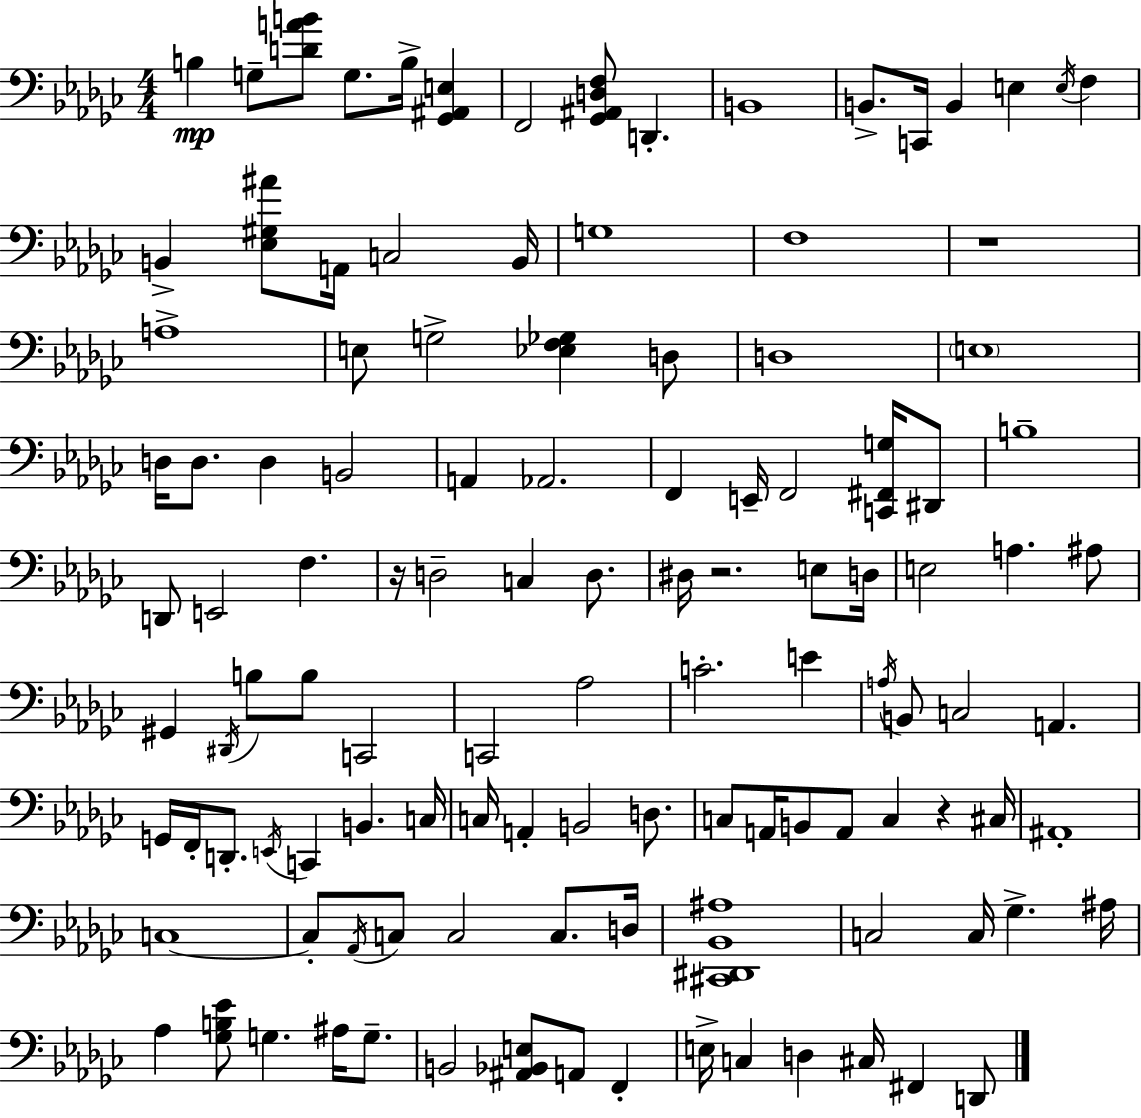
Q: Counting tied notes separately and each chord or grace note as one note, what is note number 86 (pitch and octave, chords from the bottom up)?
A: C3